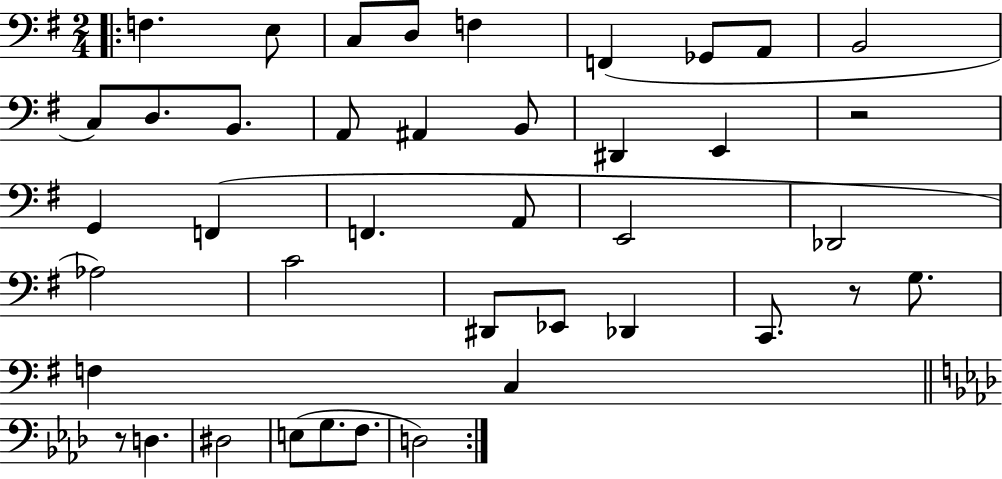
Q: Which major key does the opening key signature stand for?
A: G major